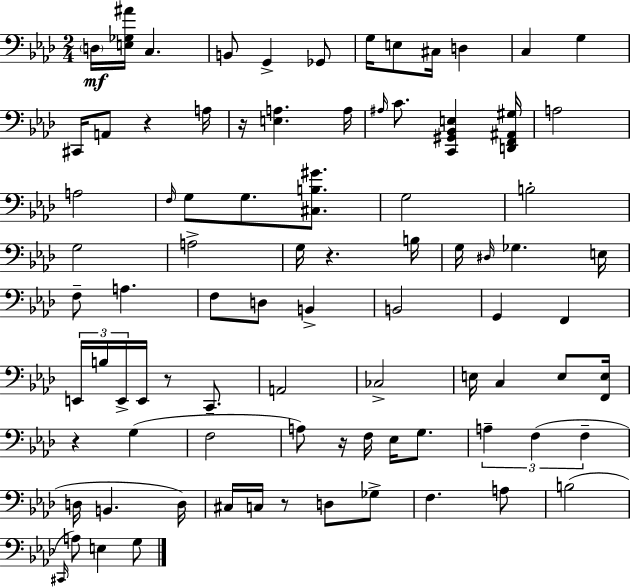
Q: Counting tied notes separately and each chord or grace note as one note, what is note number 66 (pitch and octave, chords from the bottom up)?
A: D3